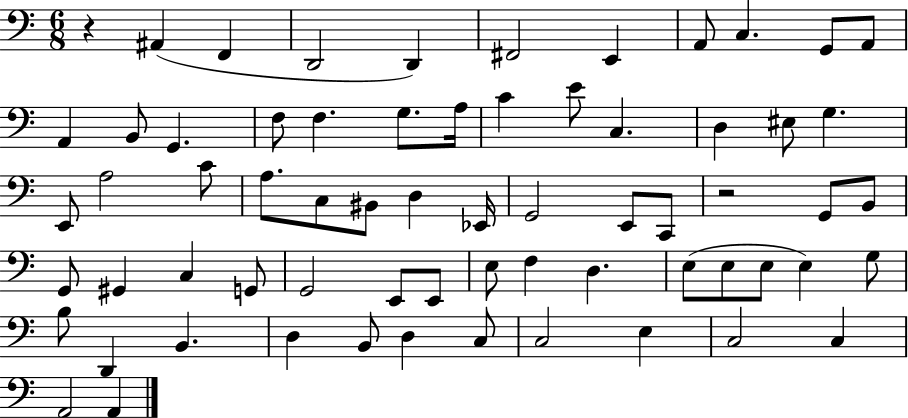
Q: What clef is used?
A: bass